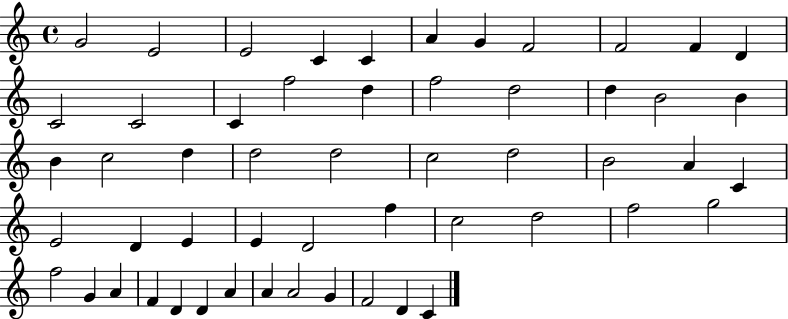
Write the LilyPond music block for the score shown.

{
  \clef treble
  \time 4/4
  \defaultTimeSignature
  \key c \major
  g'2 e'2 | e'2 c'4 c'4 | a'4 g'4 f'2 | f'2 f'4 d'4 | \break c'2 c'2 | c'4 f''2 d''4 | f''2 d''2 | d''4 b'2 b'4 | \break b'4 c''2 d''4 | d''2 d''2 | c''2 d''2 | b'2 a'4 c'4 | \break e'2 d'4 e'4 | e'4 d'2 f''4 | c''2 d''2 | f''2 g''2 | \break f''2 g'4 a'4 | f'4 d'4 d'4 a'4 | a'4 a'2 g'4 | f'2 d'4 c'4 | \break \bar "|."
}